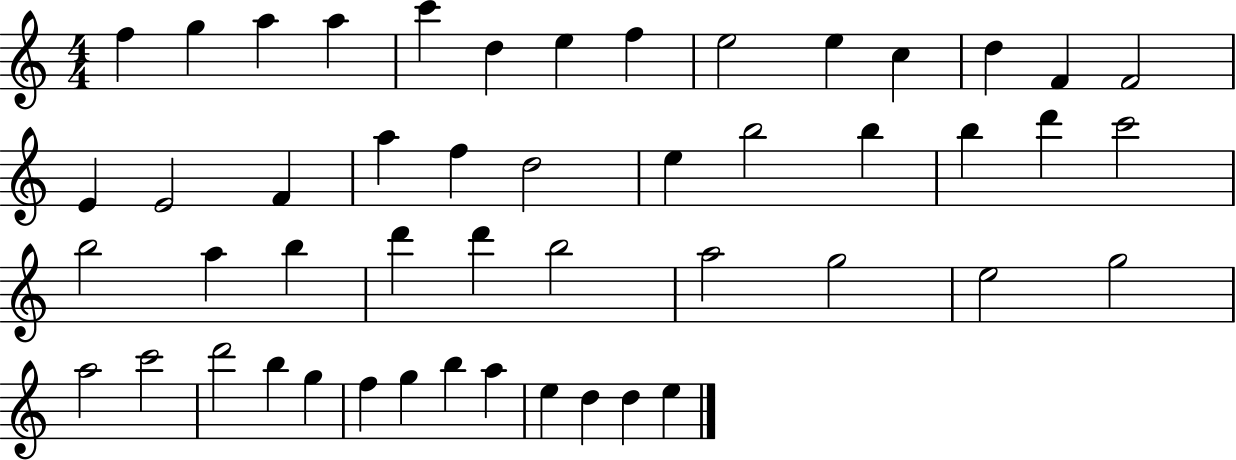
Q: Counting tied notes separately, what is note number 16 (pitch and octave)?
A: E4